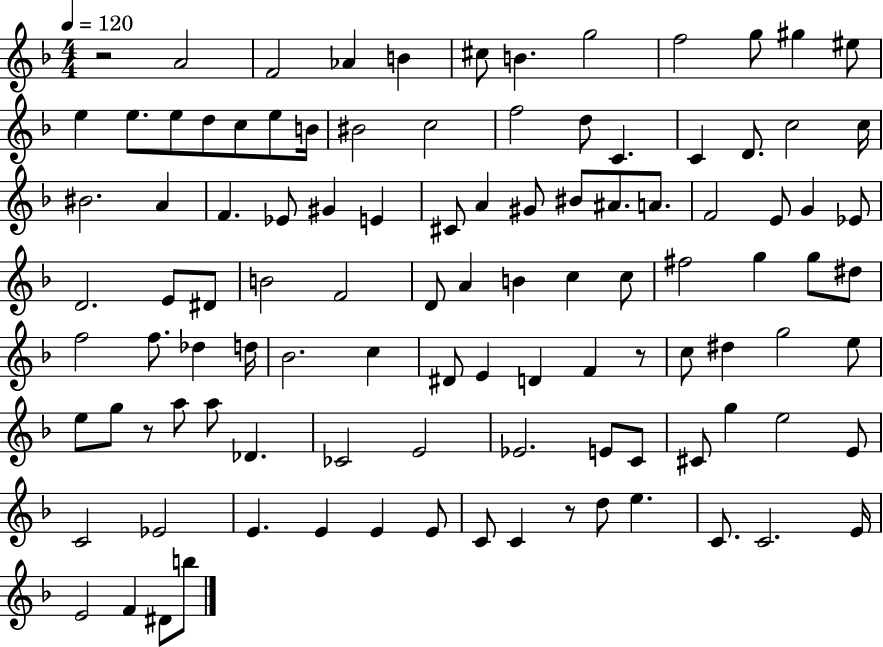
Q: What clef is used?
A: treble